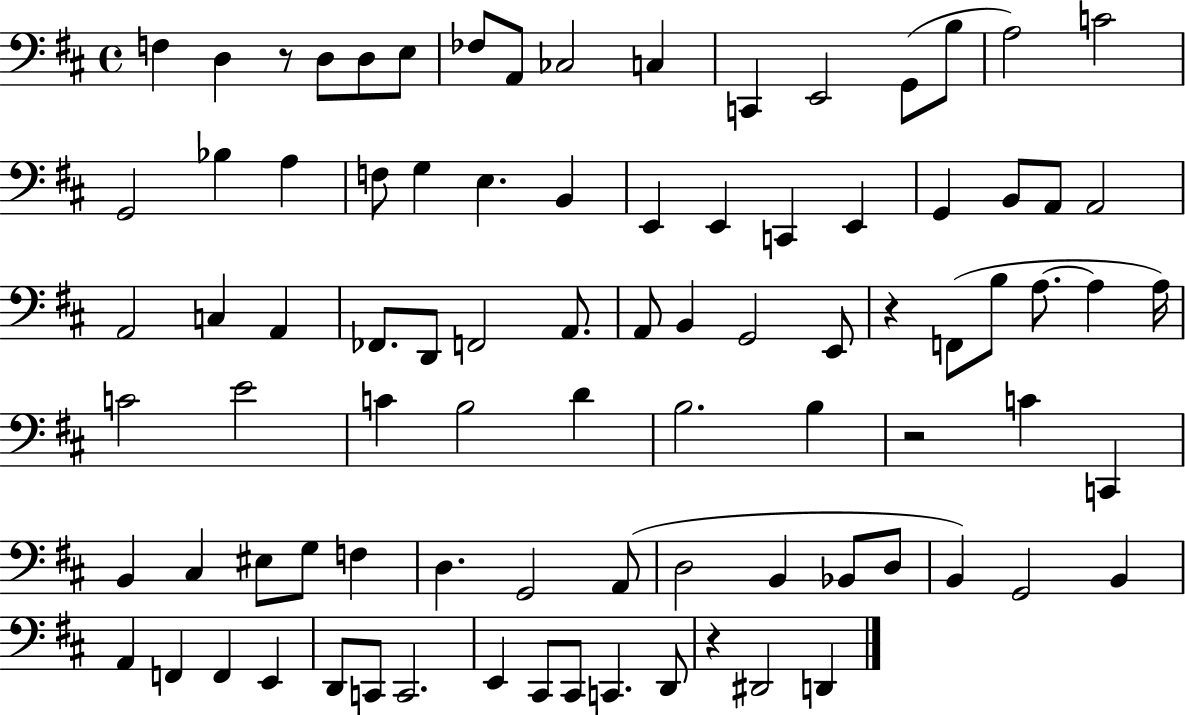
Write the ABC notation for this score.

X:1
T:
M:C
L:1/8
K:D clef=bass
=F,2 D,2 z D, D, E, | _F, A,, _C,4 =C,2 | =C,,2 E,,4 (G,, B, | A,4) =C4 |
G,,4 _B,2 A,2 | =F, G,2 E,3 B,,2 | E,,2 E,,2 =C,,2 E,,2 | G,,2 B,, A,, A,,4 |
A,,4 =C,2 A,,2 | _F,,3/2 D,, =F,,4 A,,3/2 | A,, B,,2 G,,4 E,, | z2 (=F,, B, A,3/2- A,2 A,/2) |
=C4 E4 | =C2 B,4 D2 | B,6 B,2 | z4 =C2 =C,,2 |
B,,2 C,2 ^E, G, =F,2 | D,3 G,,4 (A,, | D,4 B,,2 _B,, D, | B,,2) G,,4 B,,2 |
A,,2 =F,,2 =F,,2 E,,2 | D,, =C,, =C,,6 | E,,2 C,, C,, =C,,3 D,, | z2 ^D,,4 =D,,2 |]